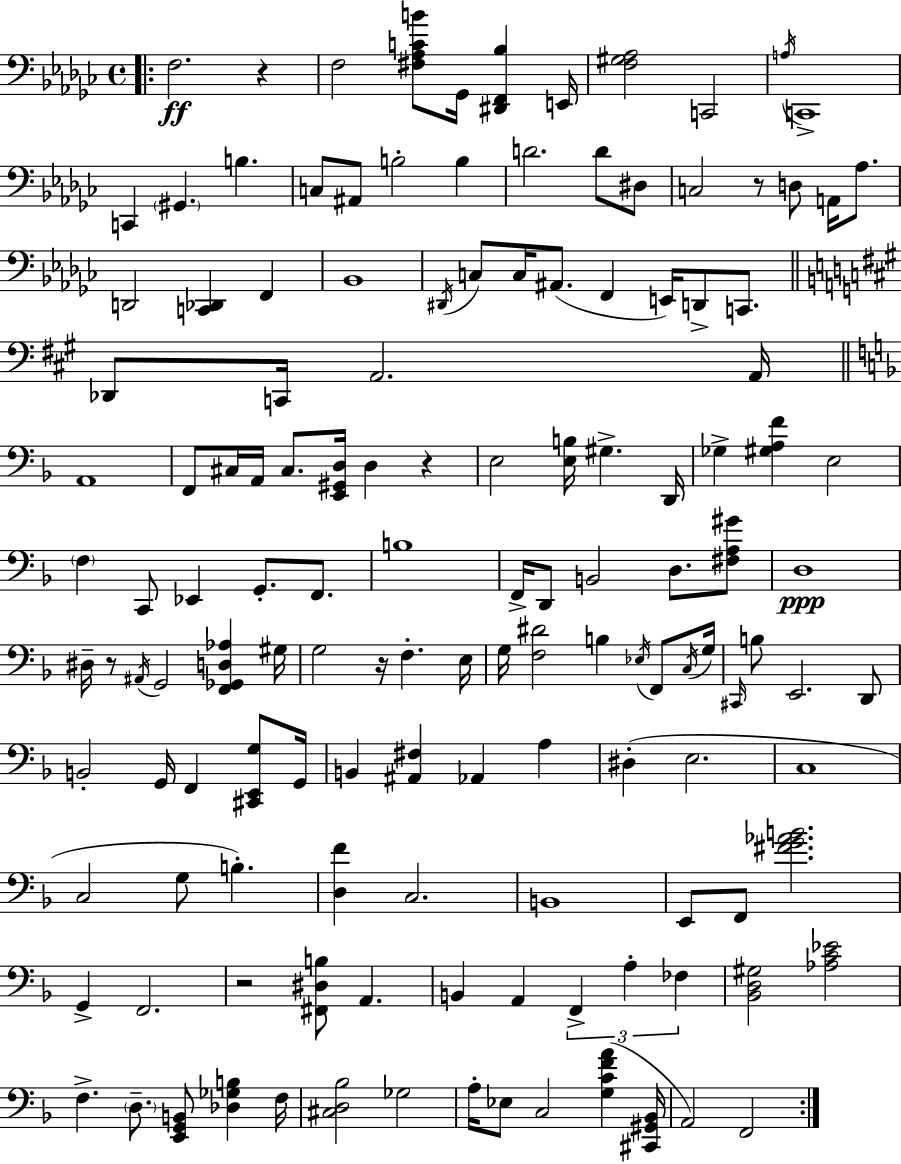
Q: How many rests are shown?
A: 6